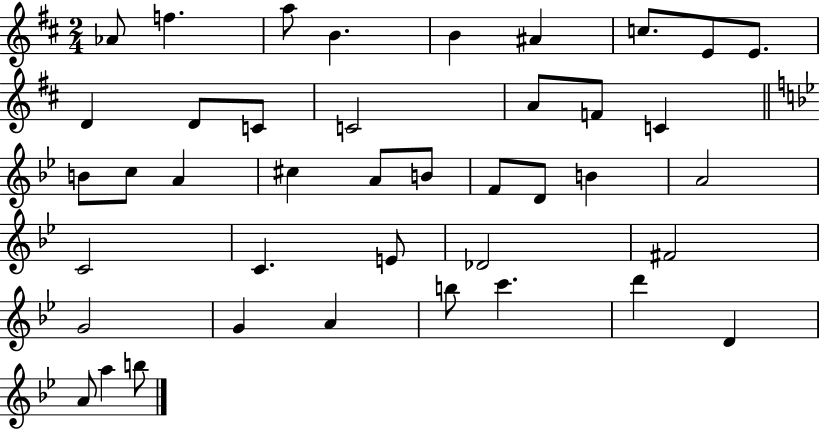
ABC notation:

X:1
T:
M:2/4
L:1/8
K:D
_A =f3 | a B3 | B2 ^A2 | =c3/2 E E3/2 |
D2 D =C | =C4 | A =F =C2 ||
K:Bb
=B c A2 | ^c2 A =B | F D =B2 | A4 |
C4 | C3 =E | _D4 | ^F4 |
G4 | G2 A2 | =b c'3 | d'2 D2 |
A a2 =b |]